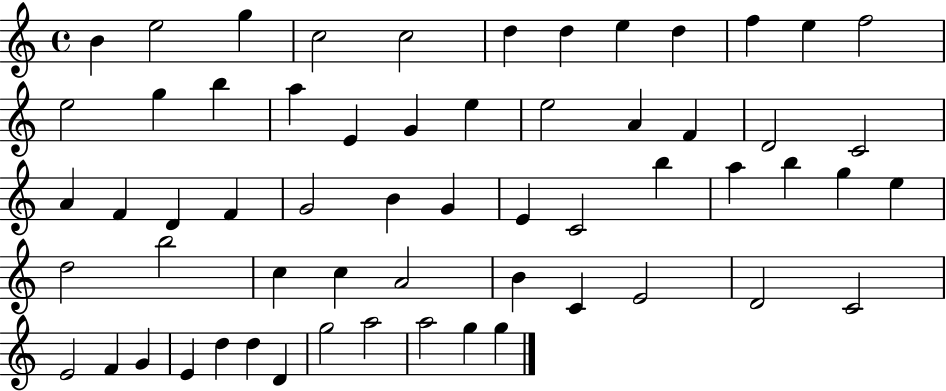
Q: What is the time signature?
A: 4/4